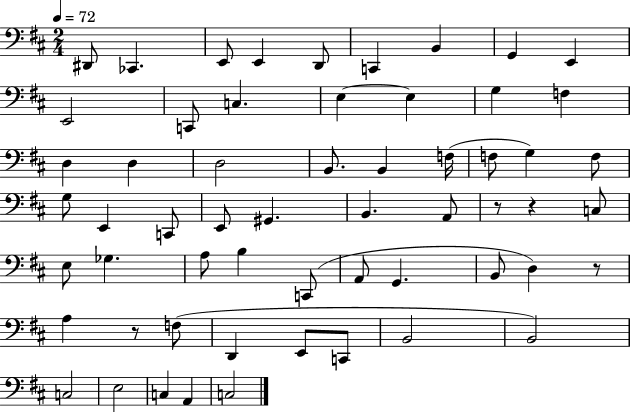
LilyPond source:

{
  \clef bass
  \numericTimeSignature
  \time 2/4
  \key d \major
  \tempo 4 = 72
  dis,8 ces,4. | e,8 e,4 d,8 | c,4 b,4 | g,4 e,4 | \break e,2 | c,8 c4. | e4~ e4 | g4 f4 | \break d4 d4 | d2 | b,8. b,4 f16( | f8 g4) f8 | \break g8 e,4 c,8 | e,8 gis,4. | b,4. a,8 | r8 r4 c8 | \break e8 ges4. | a8 b4 c,8( | a,8 g,4. | b,8 d4) r8 | \break a4 r8 f8( | d,4 e,8 c,8 | b,2 | b,2) | \break c2 | e2 | c4 a,4 | c2 | \break \bar "|."
}